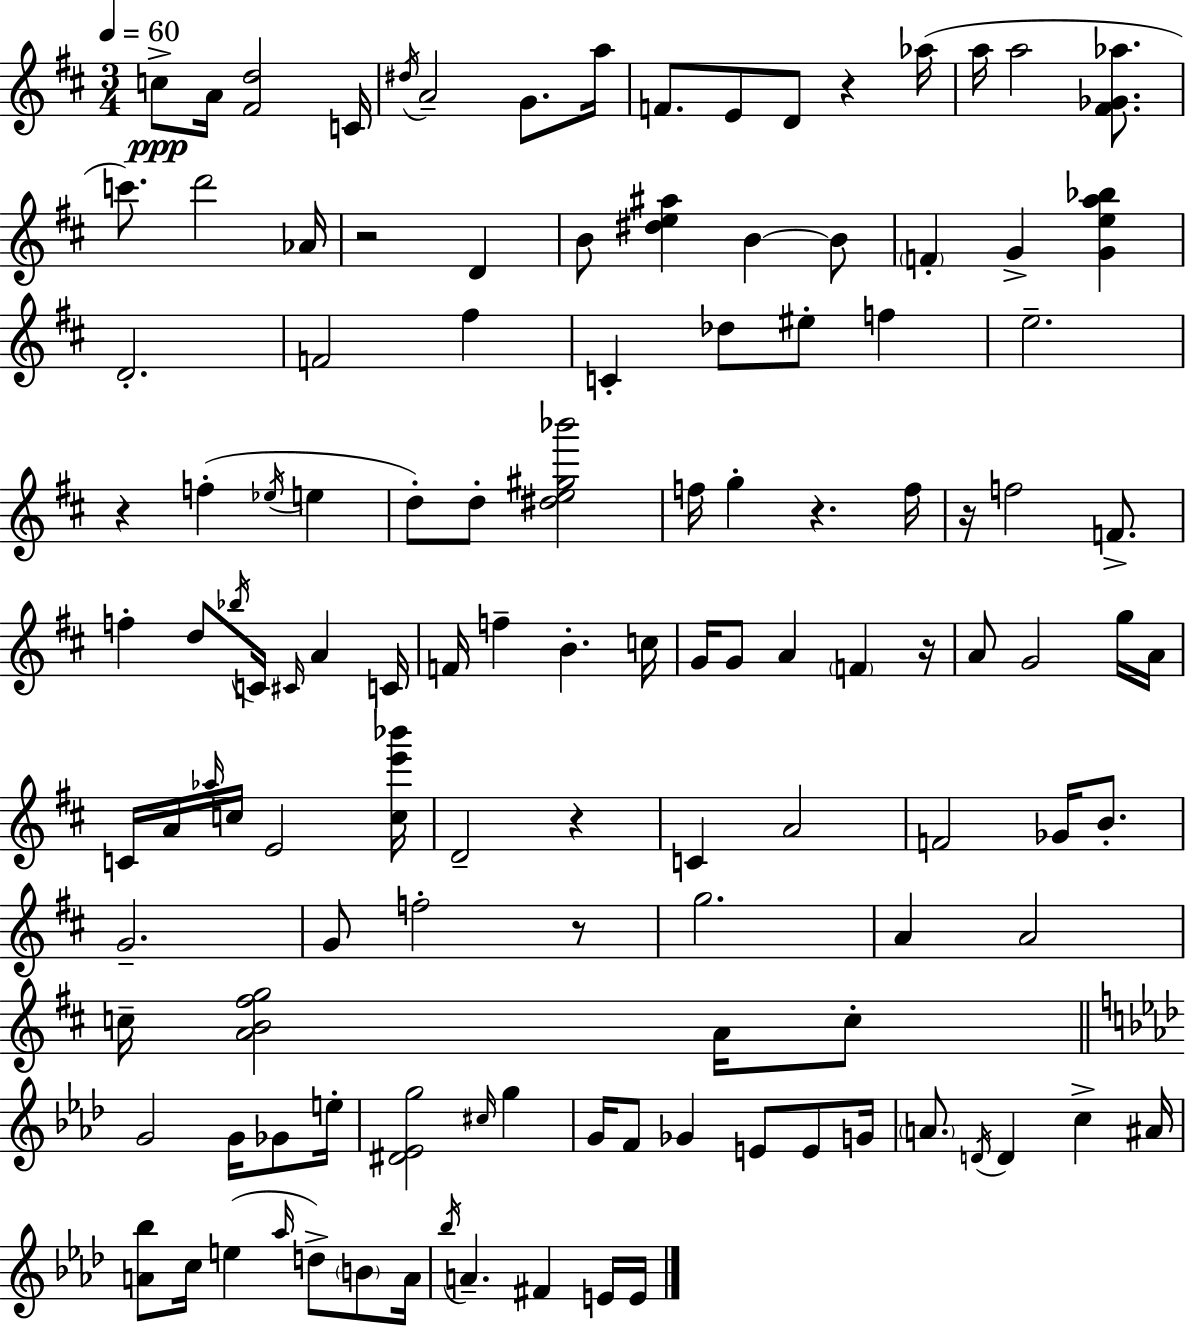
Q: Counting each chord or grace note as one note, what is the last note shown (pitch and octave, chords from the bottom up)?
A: E4